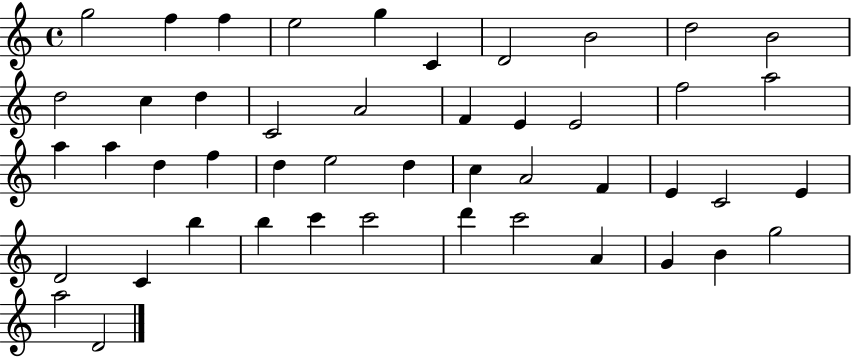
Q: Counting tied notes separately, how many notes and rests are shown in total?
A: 47